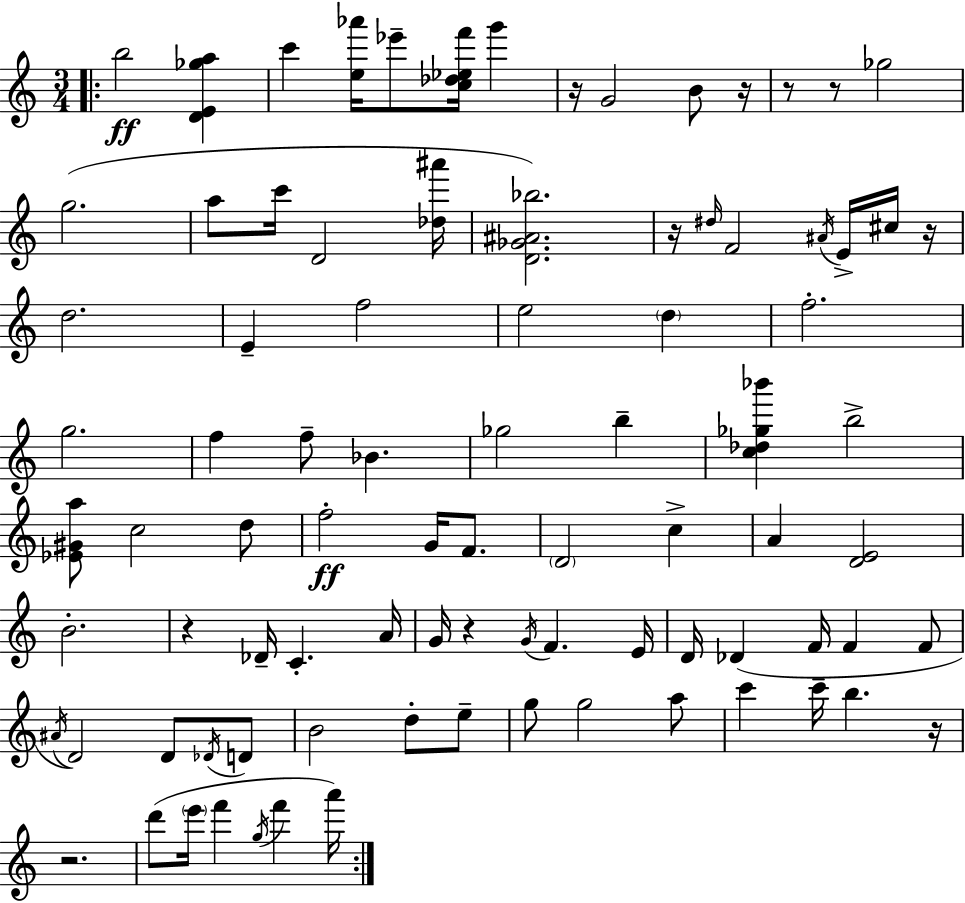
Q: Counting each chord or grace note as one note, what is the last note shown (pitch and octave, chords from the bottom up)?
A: A6